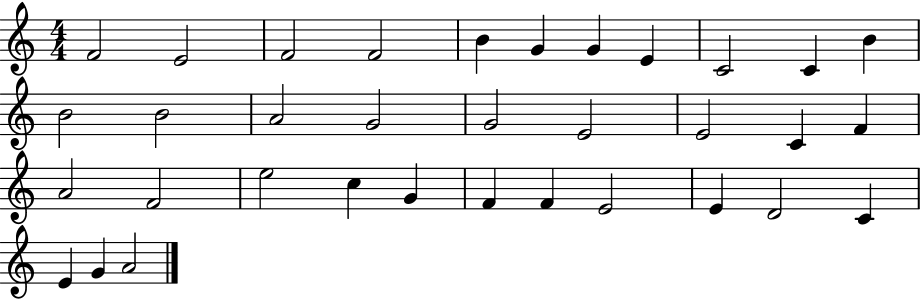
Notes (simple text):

F4/h E4/h F4/h F4/h B4/q G4/q G4/q E4/q C4/h C4/q B4/q B4/h B4/h A4/h G4/h G4/h E4/h E4/h C4/q F4/q A4/h F4/h E5/h C5/q G4/q F4/q F4/q E4/h E4/q D4/h C4/q E4/q G4/q A4/h